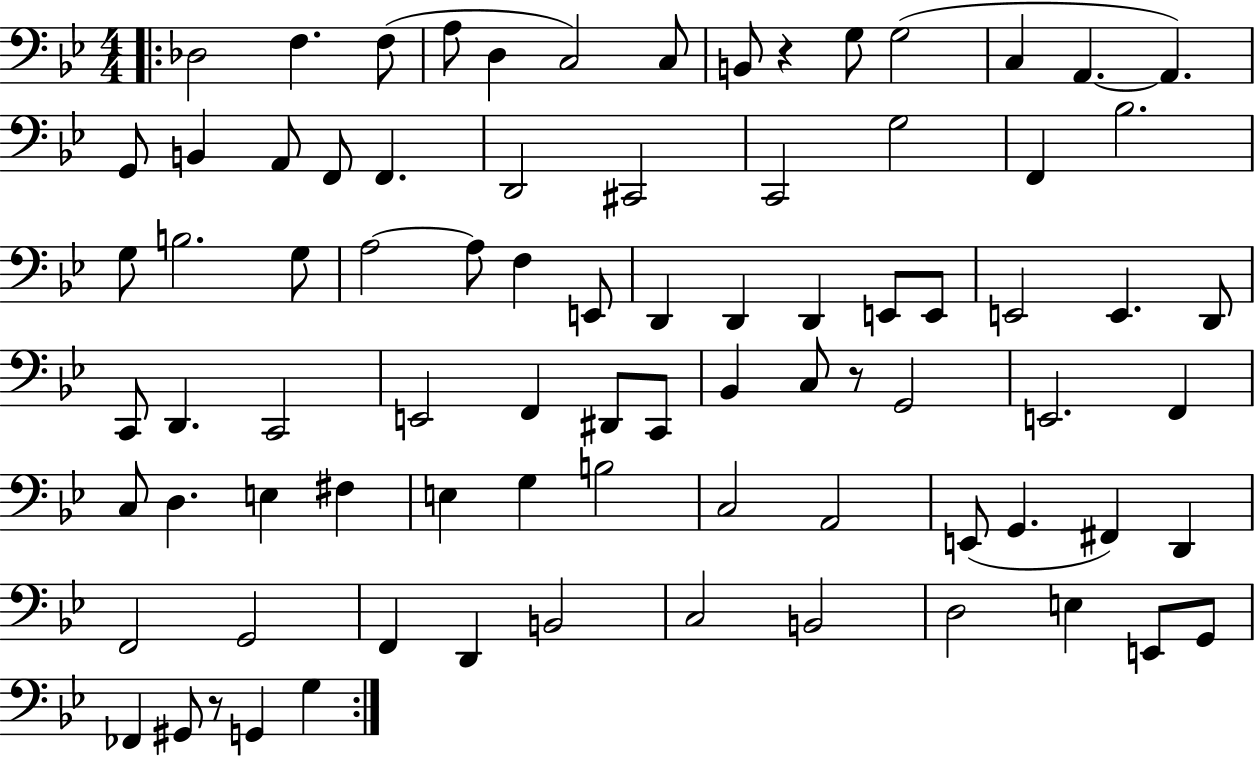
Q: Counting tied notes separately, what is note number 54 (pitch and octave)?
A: E3